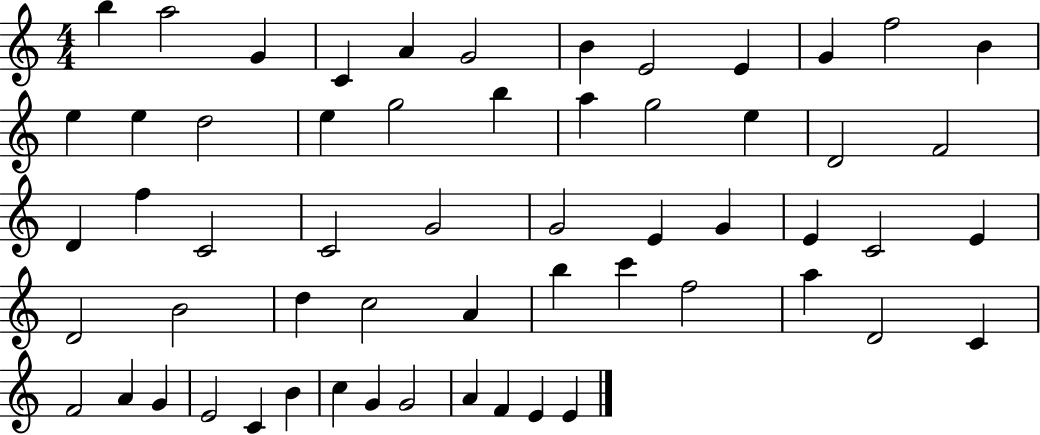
B5/q A5/h G4/q C4/q A4/q G4/h B4/q E4/h E4/q G4/q F5/h B4/q E5/q E5/q D5/h E5/q G5/h B5/q A5/q G5/h E5/q D4/h F4/h D4/q F5/q C4/h C4/h G4/h G4/h E4/q G4/q E4/q C4/h E4/q D4/h B4/h D5/q C5/h A4/q B5/q C6/q F5/h A5/q D4/h C4/q F4/h A4/q G4/q E4/h C4/q B4/q C5/q G4/q G4/h A4/q F4/q E4/q E4/q